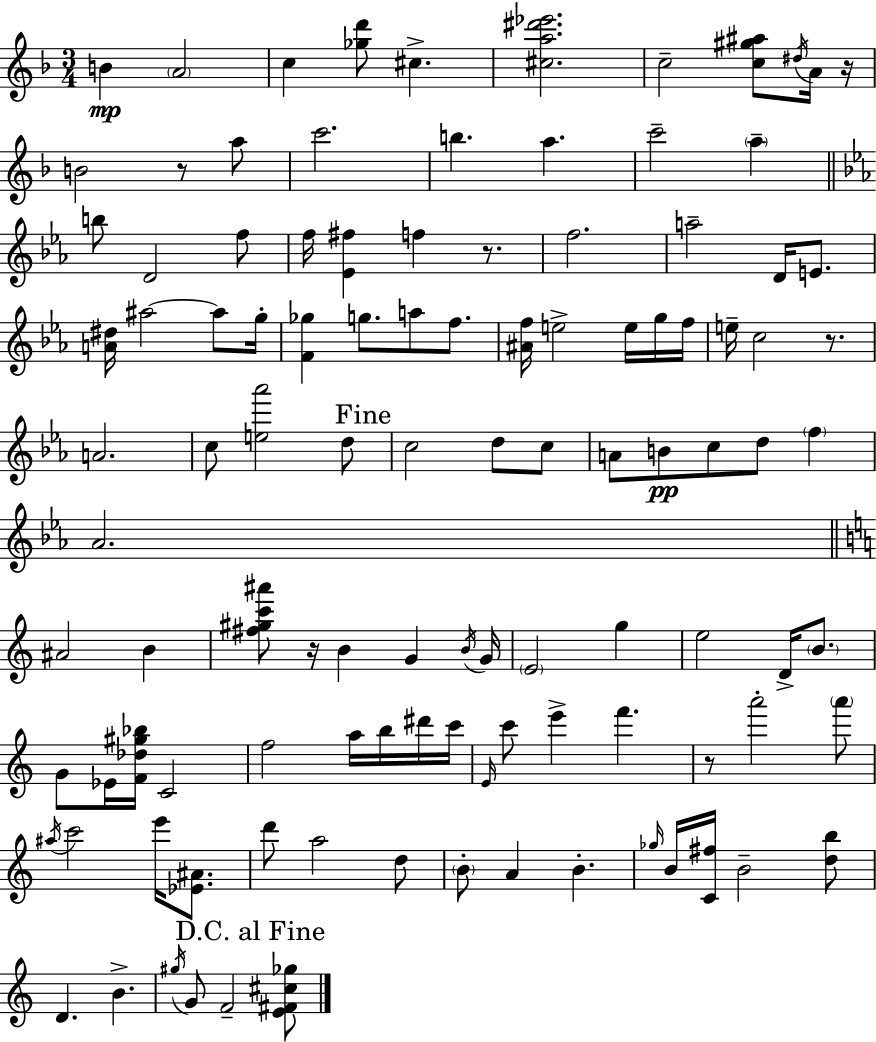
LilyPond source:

{
  \clef treble
  \numericTimeSignature
  \time 3/4
  \key d \minor
  b'4\mp \parenthesize a'2 | c''4 <ges'' d'''>8 cis''4.-> | <cis'' a'' dis''' ees'''>2. | c''2-- <c'' gis'' ais''>8 \acciaccatura { dis''16 } a'16 r16 | \break b'2 r8 a''8 | c'''2. | b''4. a''4. | c'''2-- \parenthesize a''4-- | \break \bar "||" \break \key ees \major b''8 d'2 f''8 | f''16 <ees' fis''>4 f''4 r8. | f''2. | a''2-- d'16 e'8. | \break <a' dis''>16 ais''2~ ais''8 g''16-. | <f' ges''>4 g''8. a''8 f''8. | <ais' f''>16 e''2-> e''16 g''16 f''16 | e''16-- c''2 r8. | \break a'2. | c''8 <e'' aes'''>2 d''8 | \once \override Score.RehearsalMark.break-visibility = #begin-of-line-invisible \once \override Score.RehearsalMark.self-alignment-X = #RIGHT \mark "Fine" c''2 d''8 c''8 | a'8 b'8\pp c''8 d''8 \parenthesize f''4 | \break aes'2. | \bar "||" \break \key c \major ais'2 b'4 | <fis'' gis'' c''' ais'''>8 r16 b'4 g'4 \acciaccatura { b'16 } g'16 | \parenthesize e'2 g''4 | e''2 d'16-> \parenthesize b'8. | \break g'8 ees'16 <f' des'' gis'' bes''>16 c'2 | f''2 a''16 b''16 dis'''16 c'''16 | \grace { e'16 } c'''8 e'''4-> f'''4. | r8 a'''2-. \parenthesize a'''8 | \break \acciaccatura { ais''16 } c'''2 e'''16 <ees' ais'>8. | d'''8 a''2 d''8 | \parenthesize b'8-. a'4 b'4.-. | \grace { ges''16 } b'16 <c' fis''>16 b'2-- <d'' b''>8 | \break d'4. b'4.-> | \acciaccatura { gis''16 } g'8 f'2-- <e' fis' cis'' ges''>8 | \once \override Score.RehearsalMark.break-visibility = #begin-of-line-invisible \once \override Score.RehearsalMark.self-alignment-X = #RIGHT \mark "D.C. al Fine" \bar "|."
}